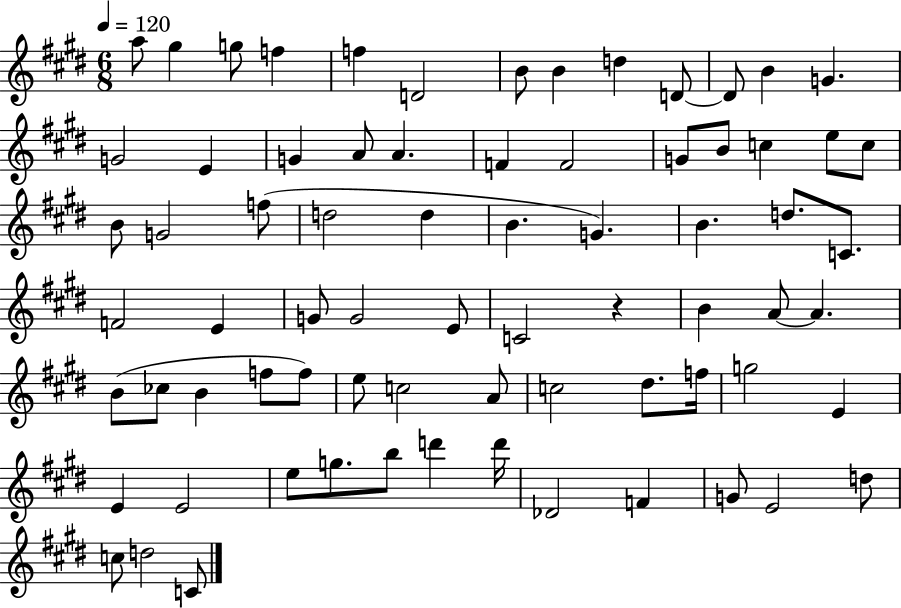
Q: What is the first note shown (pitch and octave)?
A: A5